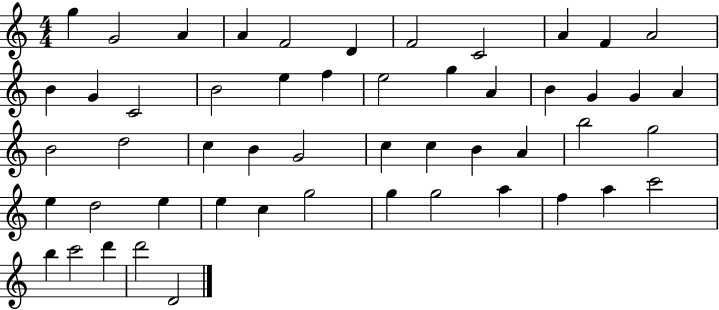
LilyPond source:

{
  \clef treble
  \numericTimeSignature
  \time 4/4
  \key c \major
  g''4 g'2 a'4 | a'4 f'2 d'4 | f'2 c'2 | a'4 f'4 a'2 | \break b'4 g'4 c'2 | b'2 e''4 f''4 | e''2 g''4 a'4 | b'4 g'4 g'4 a'4 | \break b'2 d''2 | c''4 b'4 g'2 | c''4 c''4 b'4 a'4 | b''2 g''2 | \break e''4 d''2 e''4 | e''4 c''4 g''2 | g''4 g''2 a''4 | f''4 a''4 c'''2 | \break b''4 c'''2 d'''4 | d'''2 d'2 | \bar "|."
}